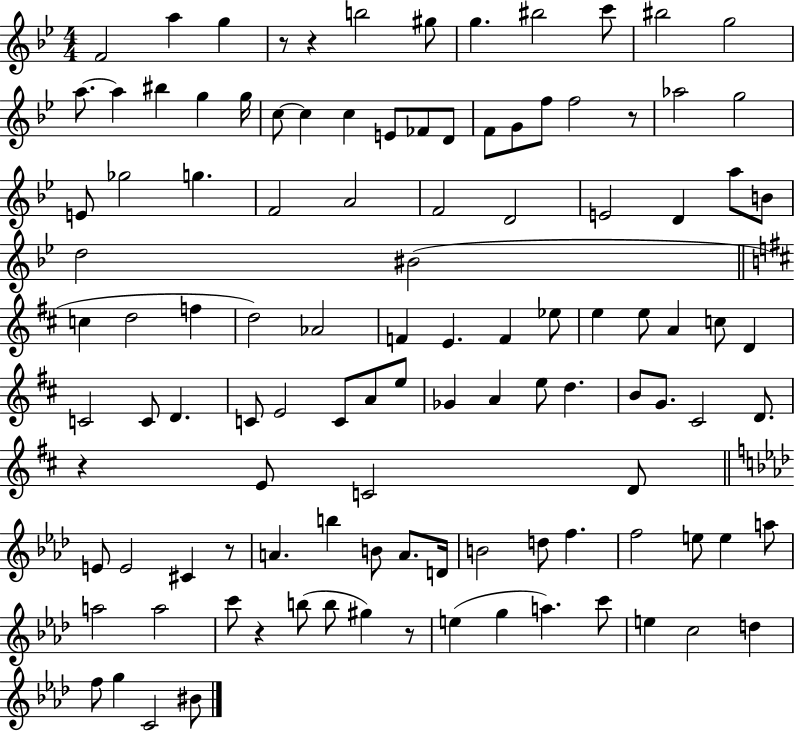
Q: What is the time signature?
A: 4/4